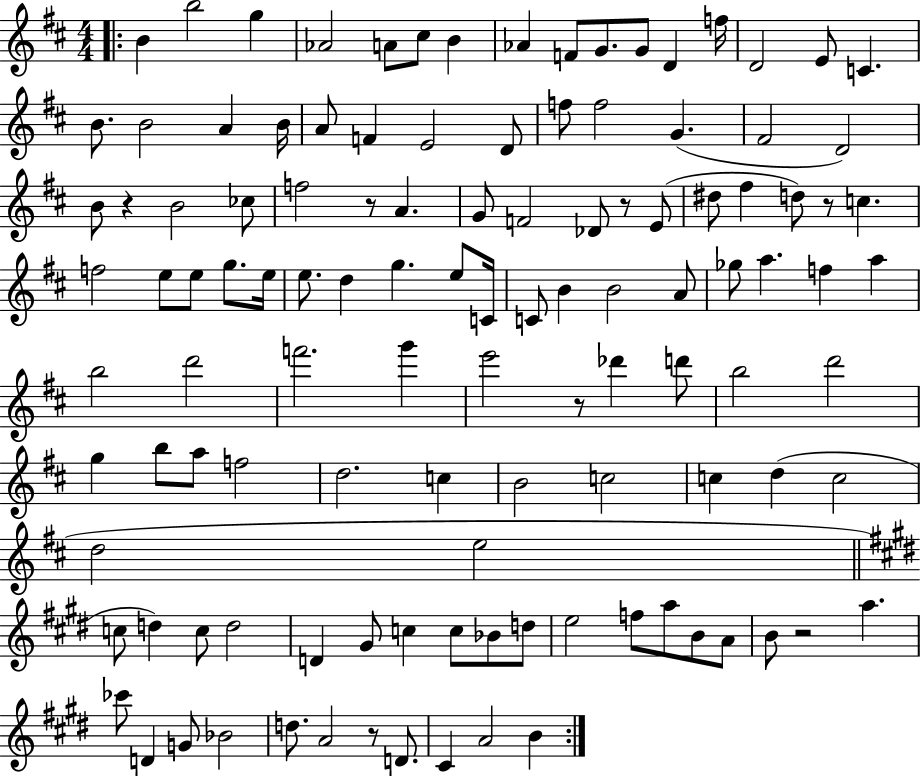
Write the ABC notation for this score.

X:1
T:
M:4/4
L:1/8
K:D
|: B2 b4 g2 | _A4 =A c B2 | _A2 =F G3/2 G D2 =f/2 | D4 E =C3 |
B3/2 B4 A2 B/2 | A =F2 E4 D | =f =f4 (G3 | F4 D4) |
B z2 B4 _c | =f4 z A3 | G =F4 _D z (E | ^d f2 =d) z =c3 |
=f4 e e g3/2 e/2 | e3/2 d2 g3 e =C/2 | =C B2 B4 A | _g a3 =f2 a2 |
b4 d'4 | =f'6 g'2 | e'4 z _d'2 =d' | b4 d'4 |
g2 b a =f4 | d6 =c2 | B4 =c4 | =c2 (d2 =c4 |
d4 e4 ||
K:E
=c =d2) =c =d4 | =D2 G =c2 =c _B =d | e4 =f a B A | B z4 a3 |
_c' =D2 =G _B4 | =d3/2 A4 z =D3/2 | C2 A4 B2 :|